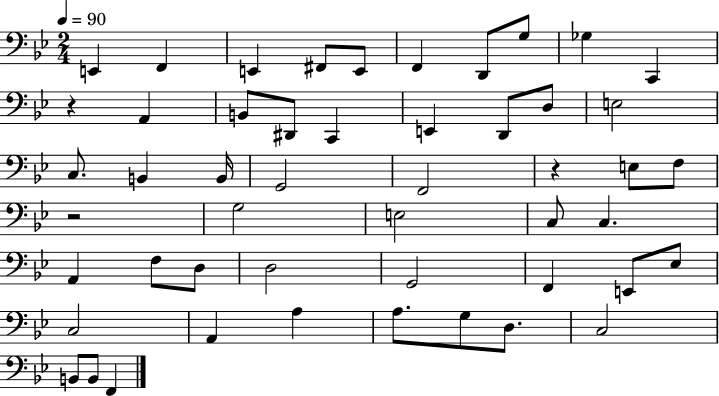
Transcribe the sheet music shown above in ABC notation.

X:1
T:
M:2/4
L:1/8
Q:1/4=90
K:Bb clef=bass
=E,,2 F,,2 | =E,,2 ^F,, =E,, | F,,2 D,, G, | _G,2 C,,2 |
z2 A,,2 | =B,, ^D,, C,,2 | =E,,2 D,, D, | =E,4 |
C,3/2 =B,,2 =B,,/2 | G,,4 | F,,4 | z2 =E, F, |
z4 | G,4 | =E,4 | C, C,3 |
A,,2 F, D, | D,4 | G,,4 | F,,2 =E,, _E, |
C,4 | A,,2 A,2 | A,3/2 G, D,3/2 | C,4 |
=B,, =B,, F,,2 |]